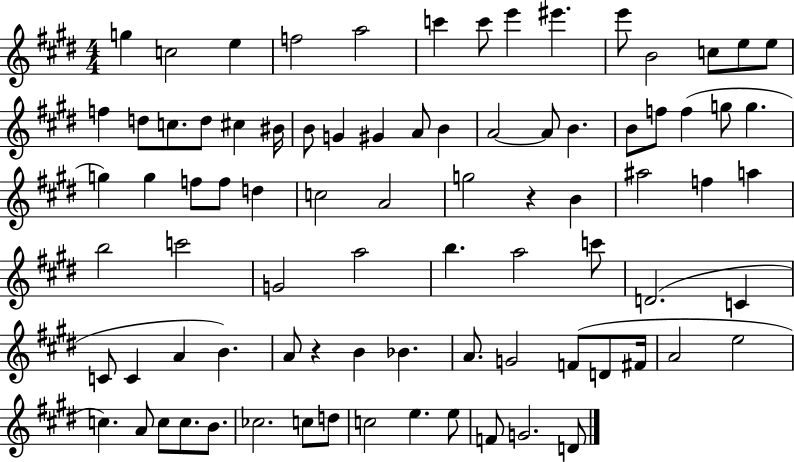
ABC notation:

X:1
T:
M:4/4
L:1/8
K:E
=g2 =c4 e2 | =f4 a4 | =c'2 =c' e'2 ^e'3 | e' B4 =c e e |
=f2 =d =c3/2 =d ^c2 ^B/2 | B =G2 ^G2 A B2 | A4- A B3 | B =f (=f2 =g =g3 |
=g2) =g2 =f =f =d2 | =c4 A4 | =g4 z2 B2 | ^a4 =f2 =a2 |
b4 =c'4 | =G4 a4 | b3 a4 =c' | (=D6 =C2 |
=C =C2 A2 B3) | A z2 B2 _B3 | A3/2 =G4 (=F =D ^F/2 | A4 e4 |
=c3) A =c =c3/2 B3/2 | _c6 =c =d | =c4 e3 e | =F =G6 =D |]